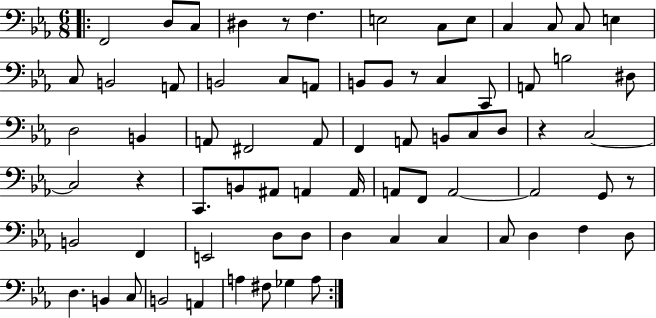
F2/h D3/e C3/e D#3/q R/e F3/q. E3/h C3/e E3/e C3/q C3/e C3/e E3/q C3/e B2/h A2/e B2/h C3/e A2/e B2/e B2/e R/e C3/q C2/e A2/e B3/h D#3/e D3/h B2/q A2/e F#2/h A2/e F2/q A2/e B2/e C3/e D3/e R/q C3/h C3/h R/q C2/e. B2/e A#2/e A2/q A2/s A2/e F2/e A2/h A2/h G2/e R/e B2/h F2/q E2/h D3/e D3/e D3/q C3/q C3/q C3/e D3/q F3/q D3/e D3/q. B2/q C3/e B2/h A2/q A3/q F#3/e Gb3/q A3/e